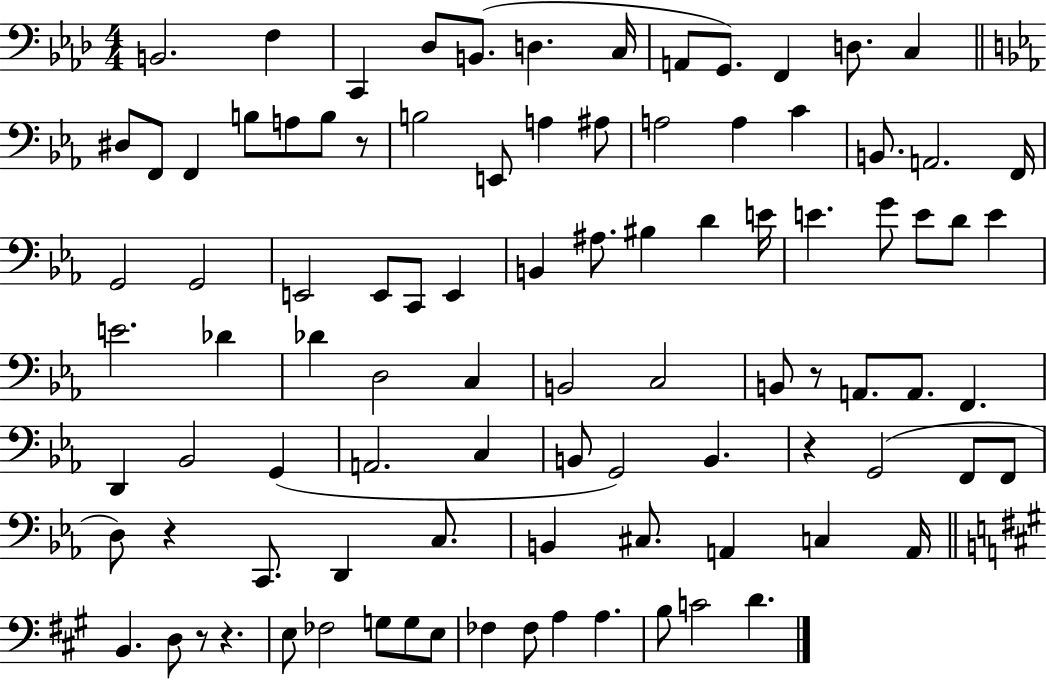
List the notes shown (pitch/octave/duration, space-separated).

B2/h. F3/q C2/q Db3/e B2/e. D3/q. C3/s A2/e G2/e. F2/q D3/e. C3/q D#3/e F2/e F2/q B3/e A3/e B3/e R/e B3/h E2/e A3/q A#3/e A3/h A3/q C4/q B2/e. A2/h. F2/s G2/h G2/h E2/h E2/e C2/e E2/q B2/q A#3/e. B#3/q D4/q E4/s E4/q. G4/e E4/e D4/e E4/q E4/h. Db4/q Db4/q D3/h C3/q B2/h C3/h B2/e R/e A2/e. A2/e. F2/q. D2/q Bb2/h G2/q A2/h. C3/q B2/e G2/h B2/q. R/q G2/h F2/e F2/e D3/e R/q C2/e. D2/q C3/e. B2/q C#3/e. A2/q C3/q A2/s B2/q. D3/e R/e R/q. E3/e Fb3/h G3/e G3/e E3/e Fb3/q Fb3/e A3/q A3/q. B3/e C4/h D4/q.